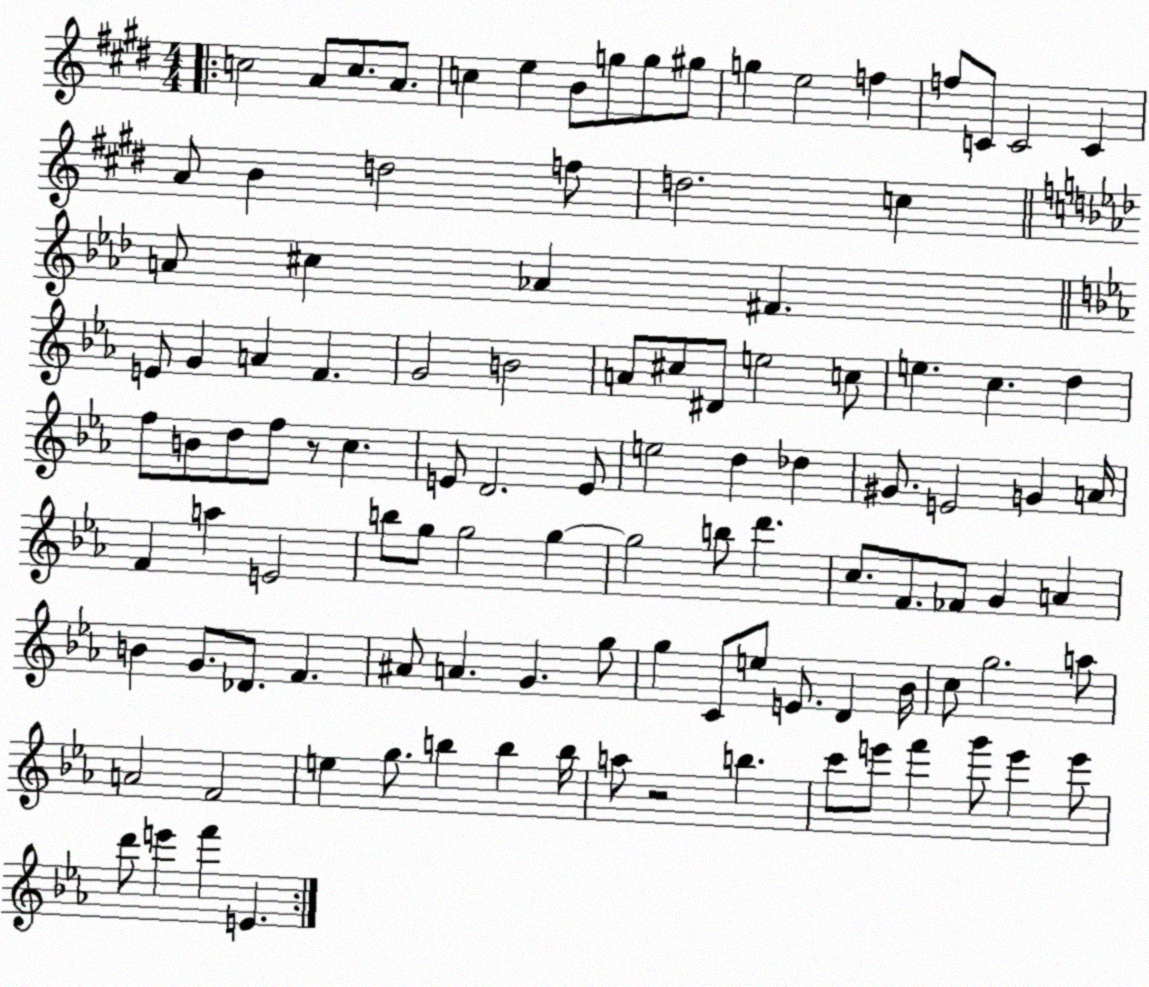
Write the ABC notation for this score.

X:1
T:
M:4/4
L:1/8
K:E
|: =c4 A =c3/2 A3/2 | =c2 e2 B =g =g ^g | =g2 e4 =f2 | =f =C =C4 =C2 |
A B2 =d4 =f | =d6 =c2 ||
K:Ab
=A ^c2 _A2 ^F3 ||
K:Cm
=E G2 =A2 F3 | G4 =B4 | =A ^c ^D =e4 =c | =e3 c3 d2 |
f =B d f z c3 | =E D6 =E | =e4 d2 _d2 | ^G3/2 =E4 =G2 =A/2 |
F2 =a2 =E4 | =b g g4 g2- | g4 =b d'3 | c3/2 F3/2 _F G2 =A2 |
=B2 G3/2 _D3/2 F3 | ^A =A3 G3 g | g2 C =e =E3/2 D2 B/2 | c g6 =a |
=A4 F4 | =e2 g3/2 =b2 =b2 =b/2 | =a z4 =b3 | c' =e' f'2 g' =e'2 =e' |
d' =e'2 f'2 =E3 :|